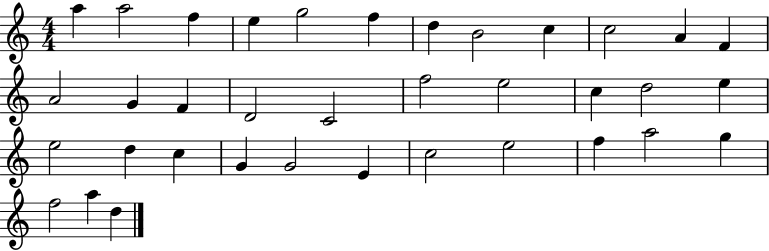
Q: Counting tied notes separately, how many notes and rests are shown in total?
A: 36